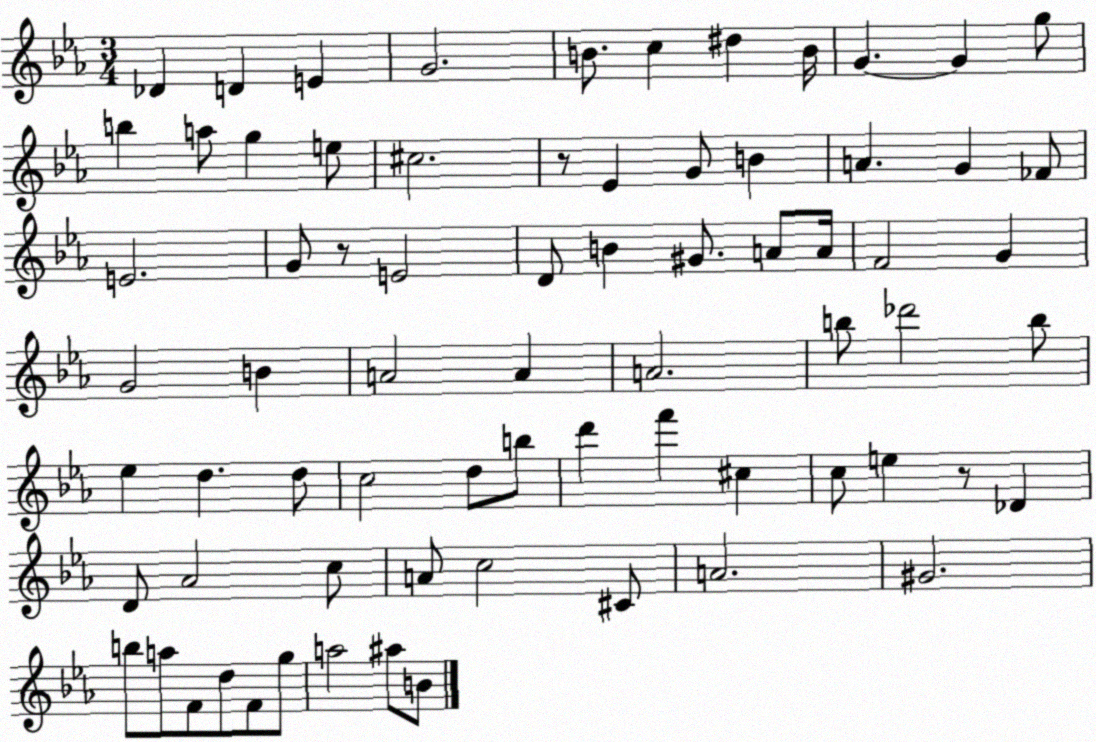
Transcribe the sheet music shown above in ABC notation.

X:1
T:
M:3/4
L:1/8
K:Eb
_D2 =D2 =E2 | G6 | =B3/2 c2 ^d2 =B/2 | G3- G2 g |
=b2 =a g2 =e | ^c6 | z E2 G =B2 | =A3 G2 _F |
=E6 | G z =E4 | D =B2 ^G3/2 =A =A/2 | F4 G2 |
G4 =B2 | =A4 =A2 | =A6 | =b _d'4 =b |
e2 d3 d | c4 d =b | d'2 f'2 ^c2 | c =e2 z _D2 |
D A4 c | =A c4 ^C | =A6 | ^G6 |
=b =a F d F g | =a4 ^a =B |]